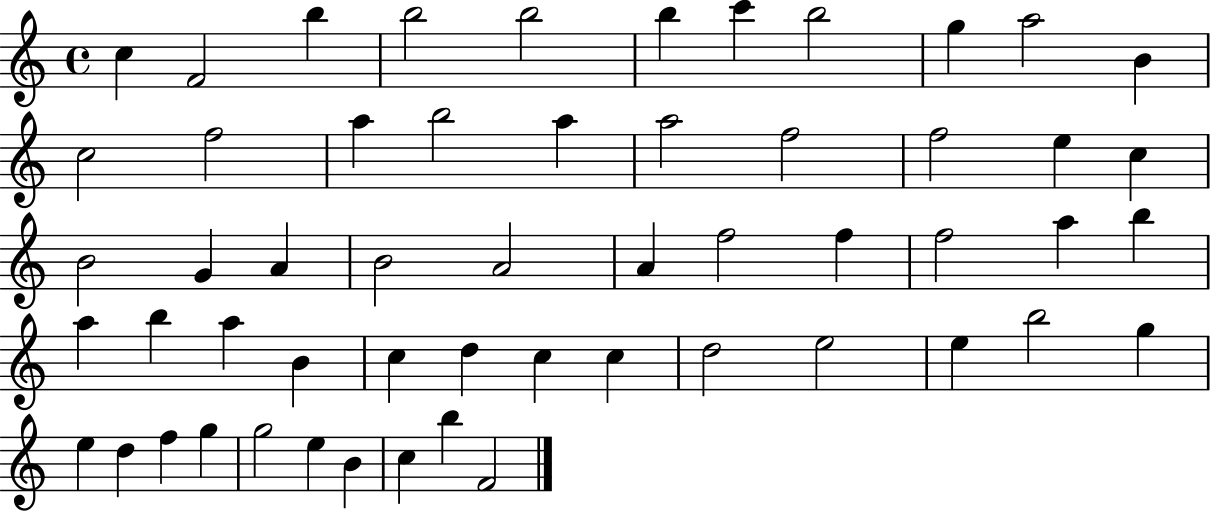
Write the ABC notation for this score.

X:1
T:
M:C
L:1/8
K:C
c2 F4 b2 | b4 b4 | b2 c'2 b4 | g2 a4 B2 |
c4 f4 | a2 b4 a2 | a4 f4 | f4 e2 c2 |
B4 G2 A2 | B4 A4 | A2 f4 f2 | f4 a2 b2 |
a2 b2 a2 B2 | c2 d2 c2 c2 | d4 e4 | e2 b4 g2 |
e2 d2 f2 g2 | g4 e2 B2 | c2 b2 F4 |]